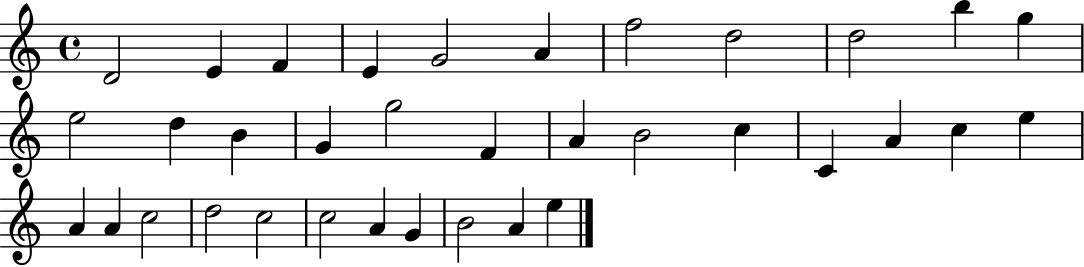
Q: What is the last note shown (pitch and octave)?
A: E5